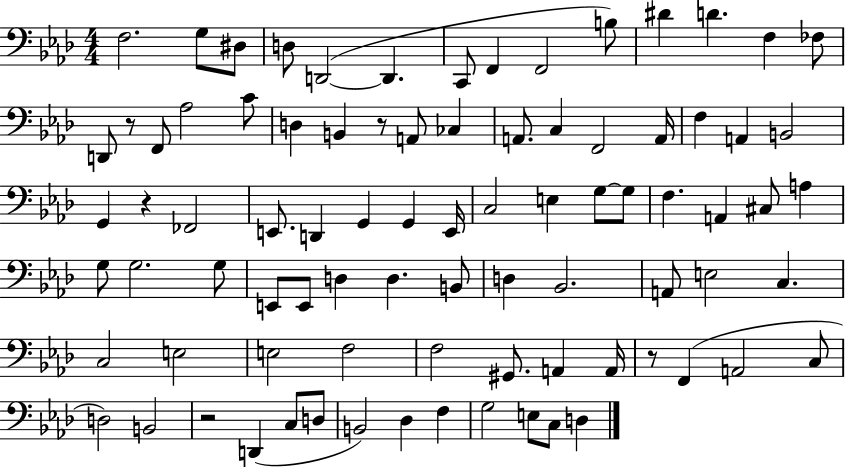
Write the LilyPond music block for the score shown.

{
  \clef bass
  \numericTimeSignature
  \time 4/4
  \key aes \major
  f2. g8 dis8 | d8 d,2~( d,4. | c,8 f,4 f,2 b8) | dis'4 d'4. f4 fes8 | \break d,8 r8 f,8 aes2 c'8 | d4 b,4 r8 a,8 ces4 | a,8. c4 f,2 a,16 | f4 a,4 b,2 | \break g,4 r4 fes,2 | e,8. d,4 g,4 g,4 e,16 | c2 e4 g8~ g8 | f4. a,4 cis8 a4 | \break g8 g2. g8 | e,8 e,8 d4 d4. b,8 | d4 bes,2. | a,8 e2 c4. | \break c2 e2 | e2 f2 | f2 gis,8. a,4 a,16 | r8 f,4( a,2 c8 | \break d2) b,2 | r2 d,4( c8 d8 | b,2) des4 f4 | g2 e8 c8 d4 | \break \bar "|."
}